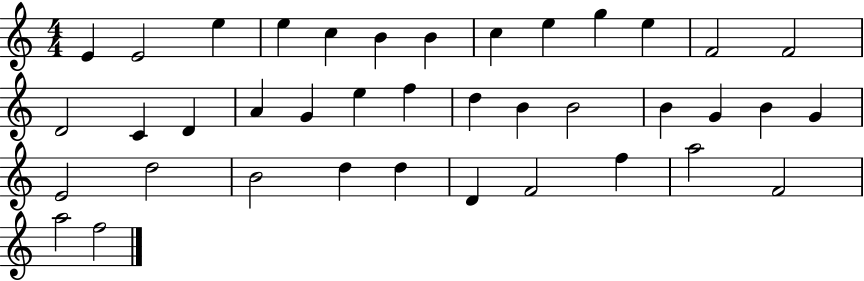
{
  \clef treble
  \numericTimeSignature
  \time 4/4
  \key c \major
  e'4 e'2 e''4 | e''4 c''4 b'4 b'4 | c''4 e''4 g''4 e''4 | f'2 f'2 | \break d'2 c'4 d'4 | a'4 g'4 e''4 f''4 | d''4 b'4 b'2 | b'4 g'4 b'4 g'4 | \break e'2 d''2 | b'2 d''4 d''4 | d'4 f'2 f''4 | a''2 f'2 | \break a''2 f''2 | \bar "|."
}